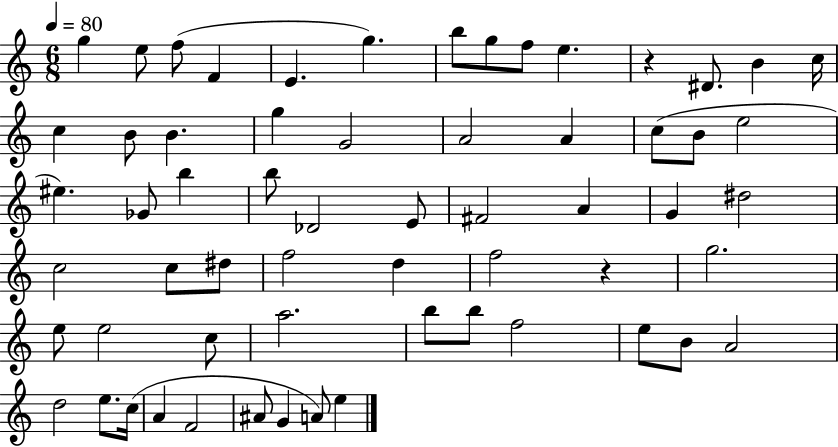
{
  \clef treble
  \numericTimeSignature
  \time 6/8
  \key c \major
  \tempo 4 = 80
  g''4 e''8 f''8( f'4 | e'4. g''4.) | b''8 g''8 f''8 e''4. | r4 dis'8. b'4 c''16 | \break c''4 b'8 b'4. | g''4 g'2 | a'2 a'4 | c''8( b'8 e''2 | \break eis''4.) ges'8 b''4 | b''8 des'2 e'8 | fis'2 a'4 | g'4 dis''2 | \break c''2 c''8 dis''8 | f''2 d''4 | f''2 r4 | g''2. | \break e''8 e''2 c''8 | a''2. | b''8 b''8 f''2 | e''8 b'8 a'2 | \break d''2 e''8. c''16( | a'4 f'2 | ais'8 g'4 a'8) e''4 | \bar "|."
}